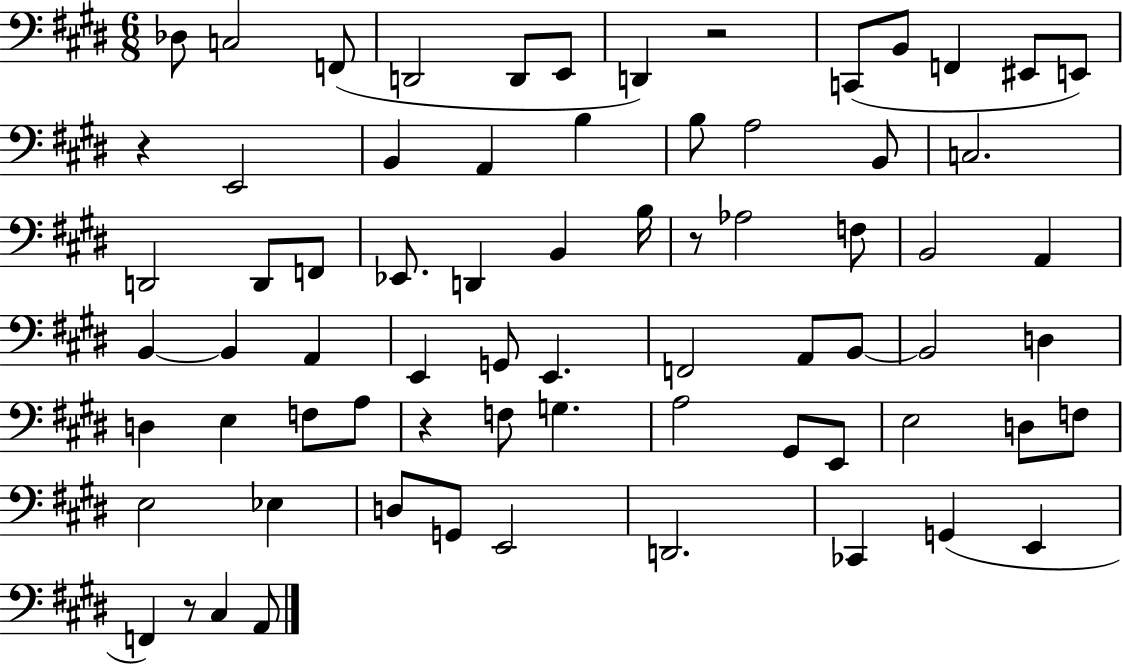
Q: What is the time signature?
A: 6/8